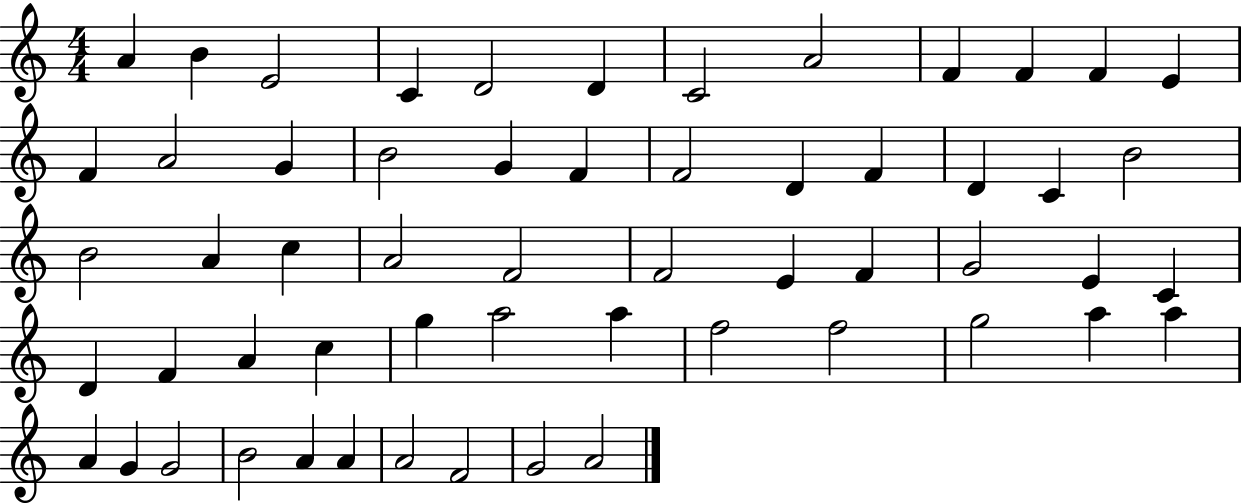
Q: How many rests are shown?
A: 0